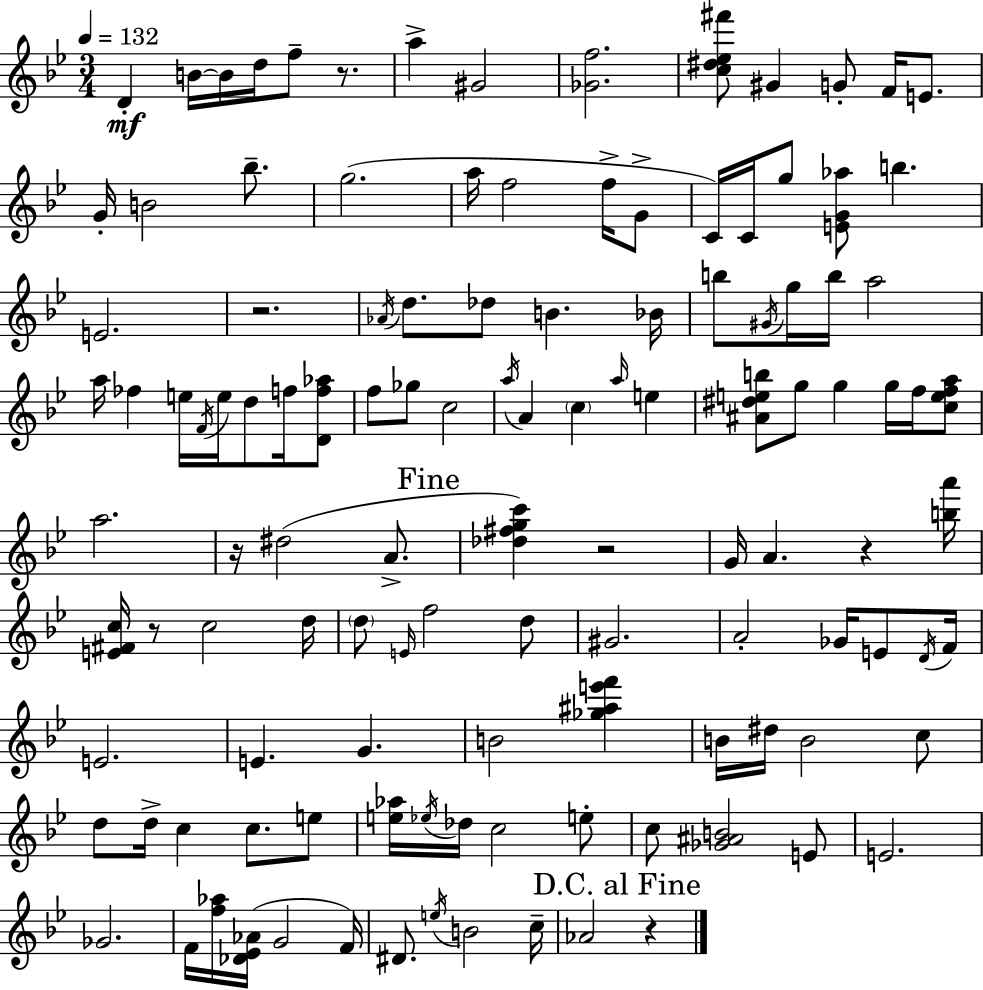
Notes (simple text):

D4/q B4/s B4/s D5/s F5/e R/e. A5/q G#4/h [Gb4,F5]/h. [C5,D#5,Eb5,F#6]/e G#4/q G4/e F4/s E4/e. G4/s B4/h Bb5/e. G5/h. A5/s F5/h F5/s G4/e C4/s C4/s G5/e [E4,G4,Ab5]/e B5/q. E4/h. R/h. {Ab4/s} D5/e. Db5/e B4/q. Bb4/s B5/e {G#4/s} G5/s B5/s A5/h A5/s Fb5/q E5/s {F4/s} E5/s D5/e F5/s [D4,F5,Ab5]/e F5/e Gb5/e C5/h {A5/s} A4/q C5/q {A5/s} E5/q [A#4,D#5,E5,B5]/e G5/e G5/q G5/s F5/s [C5,E5,F5,A5]/e A5/h. R/s D#5/h A4/e. [Db5,F#5,G5,C6]/q R/h G4/s A4/q. R/q [B5,A6]/s [E4,F#4,C5]/s R/e C5/h D5/s D5/e {E4/s} F5/h D5/e G#4/h. A4/h Gb4/s E4/e {D4/s} F4/s E4/h. E4/q. G4/q. B4/h [Gb5,A#5,E6,F6]/q B4/s D#5/s B4/h C5/e D5/e D5/s C5/q C5/e. E5/e [E5,Ab5]/s {Eb5/s} Db5/s C5/h E5/e C5/e [Gb4,A#4,B4]/h E4/e E4/h. Gb4/h. F4/s [F5,Ab5]/s [Db4,Eb4,Ab4]/s G4/h F4/s D#4/e. {E5/s} B4/h C5/s Ab4/h R/q